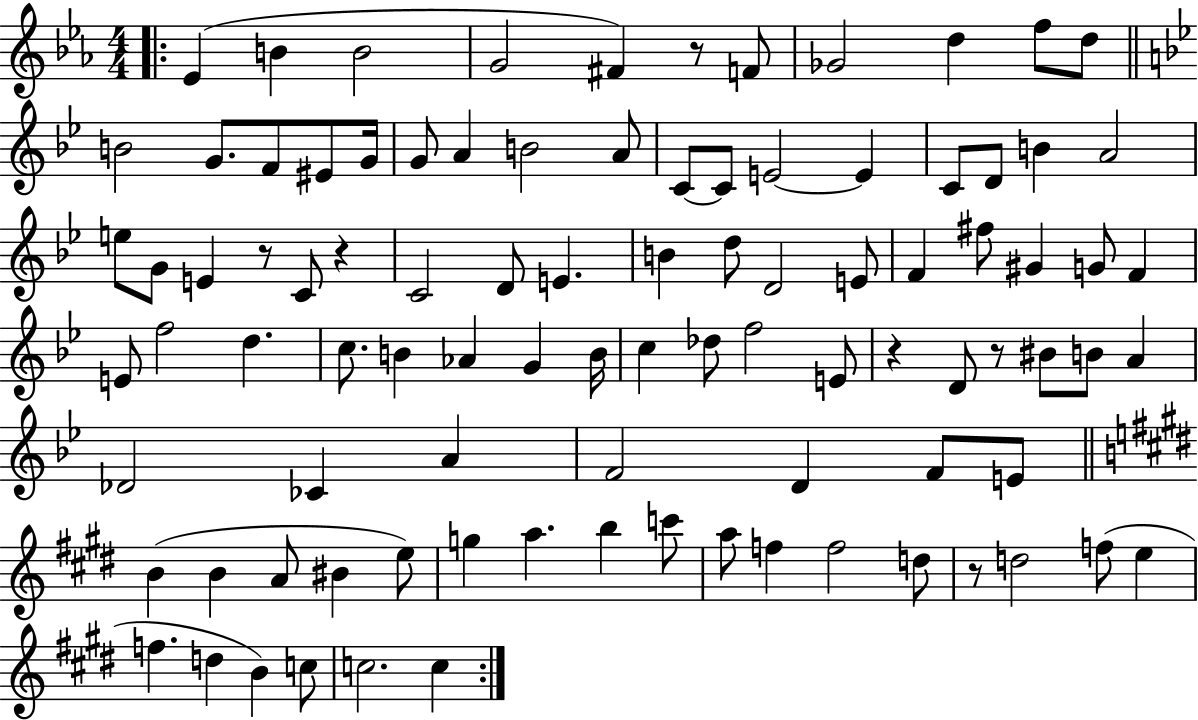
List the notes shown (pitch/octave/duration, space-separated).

Eb4/q B4/q B4/h G4/h F#4/q R/e F4/e Gb4/h D5/q F5/e D5/e B4/h G4/e. F4/e E#4/e G4/s G4/e A4/q B4/h A4/e C4/e C4/e E4/h E4/q C4/e D4/e B4/q A4/h E5/e G4/e E4/q R/e C4/e R/q C4/h D4/e E4/q. B4/q D5/e D4/h E4/e F4/q F#5/e G#4/q G4/e F4/q E4/e F5/h D5/q. C5/e. B4/q Ab4/q G4/q B4/s C5/q Db5/e F5/h E4/e R/q D4/e R/e B#4/e B4/e A4/q Db4/h Cb4/q A4/q F4/h D4/q F4/e E4/e B4/q B4/q A4/e B#4/q E5/e G5/q A5/q. B5/q C6/e A5/e F5/q F5/h D5/e R/e D5/h F5/e E5/q F5/q. D5/q B4/q C5/e C5/h. C5/q